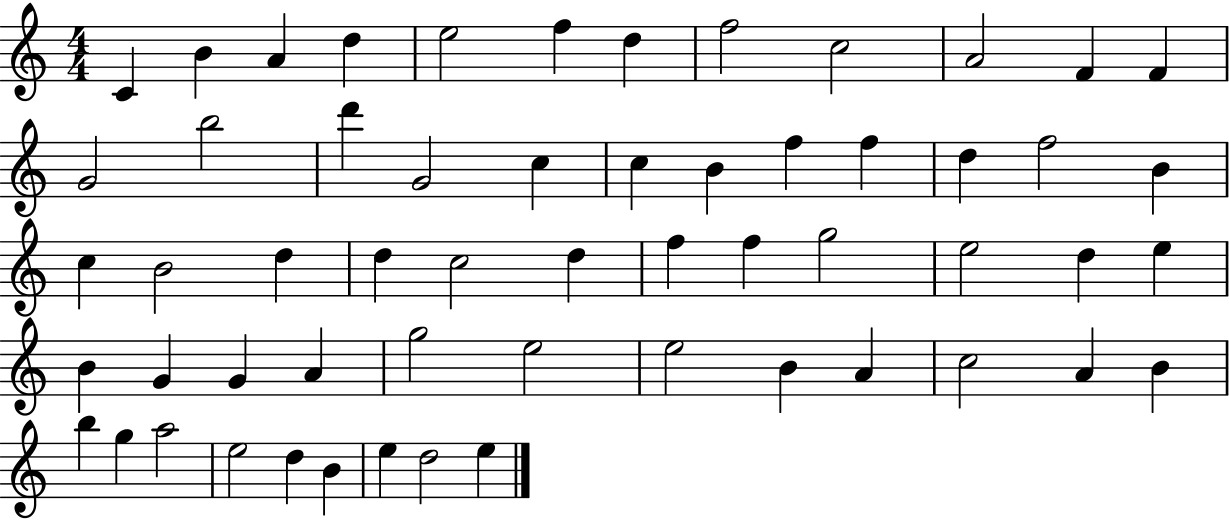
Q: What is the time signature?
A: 4/4